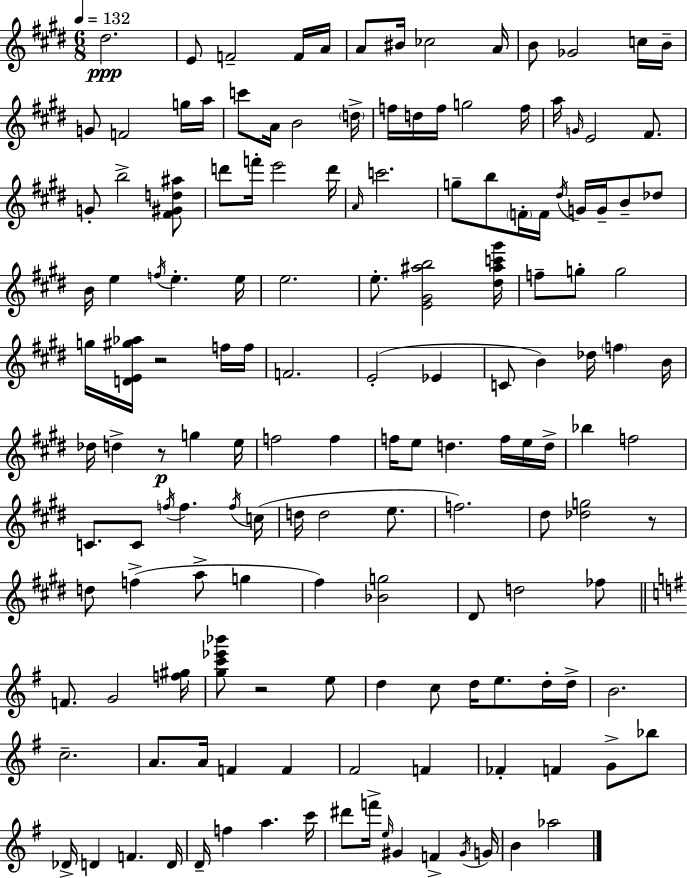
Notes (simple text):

D#5/h. E4/e F4/h F4/s A4/s A4/e B#4/s Cb5/h A4/s B4/e Gb4/h C5/s B4/s G4/e F4/h G5/s A5/s C6/e A4/s B4/h D5/s F5/s D5/s F5/s G5/h F5/s A5/s {G4/s} E4/h F#4/e. G4/e B5/h [F#4,G#4,D5,A#5]/e D6/e F6/s E6/h D6/s {A4/s} C6/h. G5/e B5/e F4/s F4/s {D#5/s} G4/s G4/s B4/e Db5/e B4/s E5/q {F5/s} E5/q. E5/s E5/h. E5/e. [E4,G#4,A#5,B5]/h [D#5,A#5,C6,G#6]/s F5/e G5/e G5/h G5/s [D4,E4,G#5,Ab5]/s R/h F5/s F5/s F4/h. E4/h Eb4/q C4/e B4/q Db5/s F5/q B4/s Db5/s D5/q R/e G5/q E5/s F5/h F5/q F5/s E5/e D5/q. F5/s E5/s D5/s Bb5/q F5/h C4/e. C4/e {F5/s} F5/q. {F5/s} C5/s D5/s D5/h E5/e. F5/h. D#5/e [Db5,G5]/h R/e D5/e F5/q A5/e G5/q F#5/q [Bb4,G5]/h D#4/e D5/h Fb5/e F4/e. G4/h [F5,G#5]/s [G5,C6,Eb6,Bb6]/e R/h E5/e D5/q C5/e D5/s E5/e. D5/s D5/s B4/h. C5/h. A4/e. A4/s F4/q F4/q F#4/h F4/q Fb4/q F4/q G4/e Bb5/e Db4/s D4/q F4/q. D4/s D4/s F5/q A5/q. C6/s D#6/e F6/s {E5/s} G#4/q F4/q {G#4/s} G4/s B4/q Ab5/h